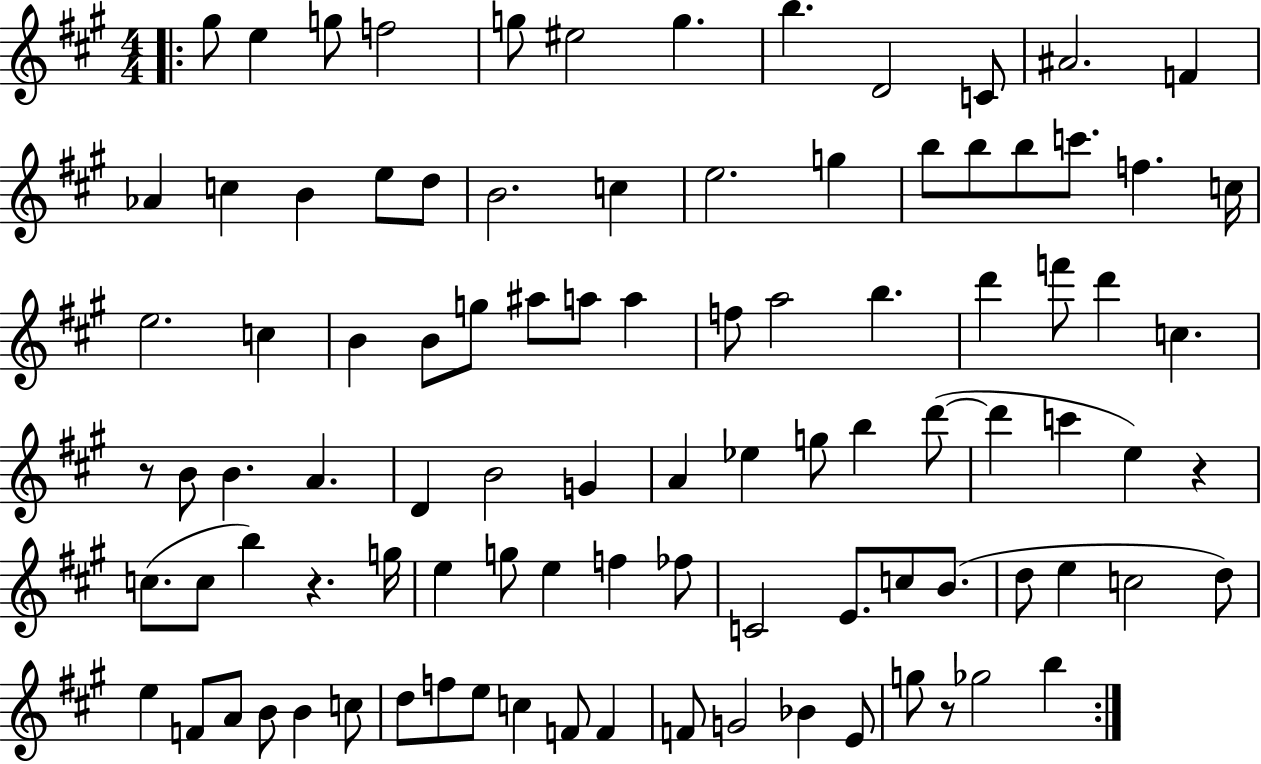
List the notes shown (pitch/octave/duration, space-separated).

G#5/e E5/q G5/e F5/h G5/e E#5/h G5/q. B5/q. D4/h C4/e A#4/h. F4/q Ab4/q C5/q B4/q E5/e D5/e B4/h. C5/q E5/h. G5/q B5/e B5/e B5/e C6/e. F5/q. C5/s E5/h. C5/q B4/q B4/e G5/e A#5/e A5/e A5/q F5/e A5/h B5/q. D6/q F6/e D6/q C5/q. R/e B4/e B4/q. A4/q. D4/q B4/h G4/q A4/q Eb5/q G5/e B5/q D6/e D6/q C6/q E5/q R/q C5/e. C5/e B5/q R/q. G5/s E5/q G5/e E5/q F5/q Fb5/e C4/h E4/e. C5/e B4/e. D5/e E5/q C5/h D5/e E5/q F4/e A4/e B4/e B4/q C5/e D5/e F5/e E5/e C5/q F4/e F4/q F4/e G4/h Bb4/q E4/e G5/e R/e Gb5/h B5/q